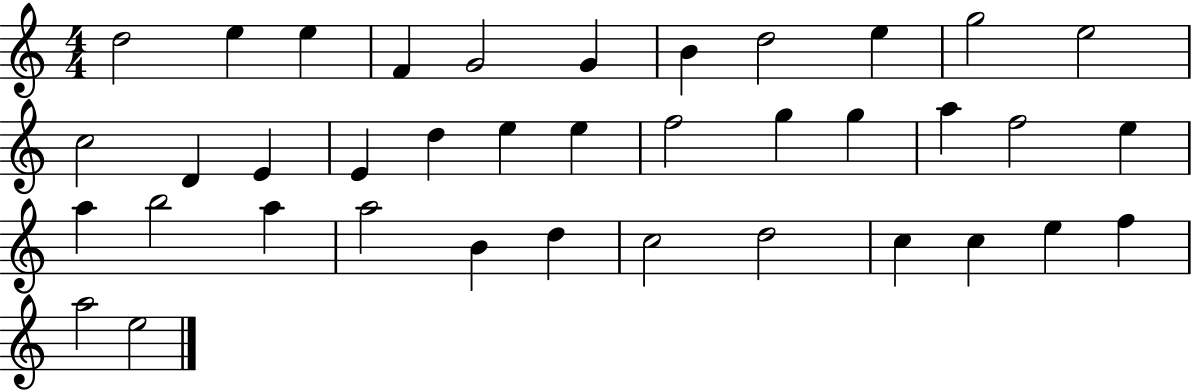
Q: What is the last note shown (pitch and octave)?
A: E5